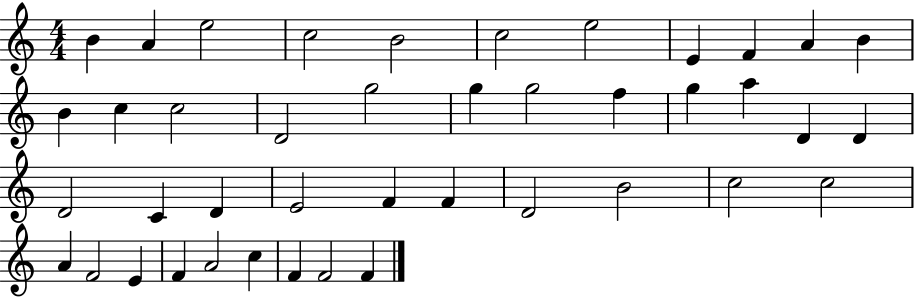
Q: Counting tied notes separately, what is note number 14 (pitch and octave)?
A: C5